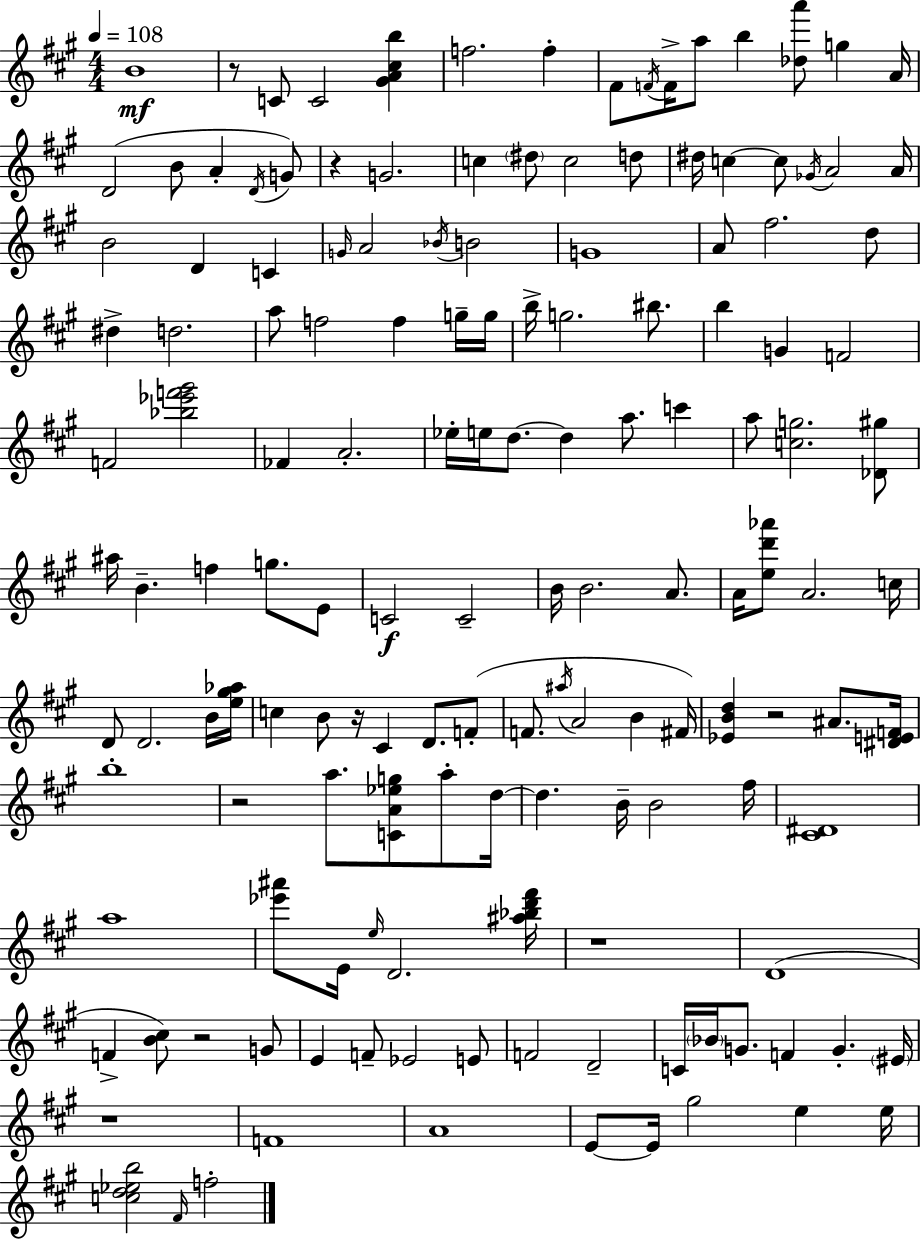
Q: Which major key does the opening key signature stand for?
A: A major